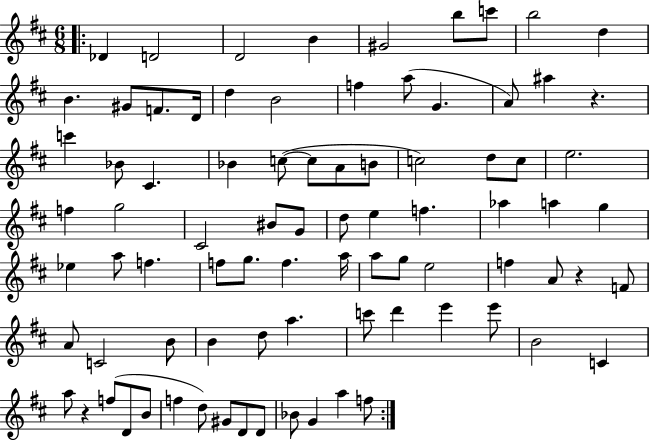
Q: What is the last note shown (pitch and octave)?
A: F5